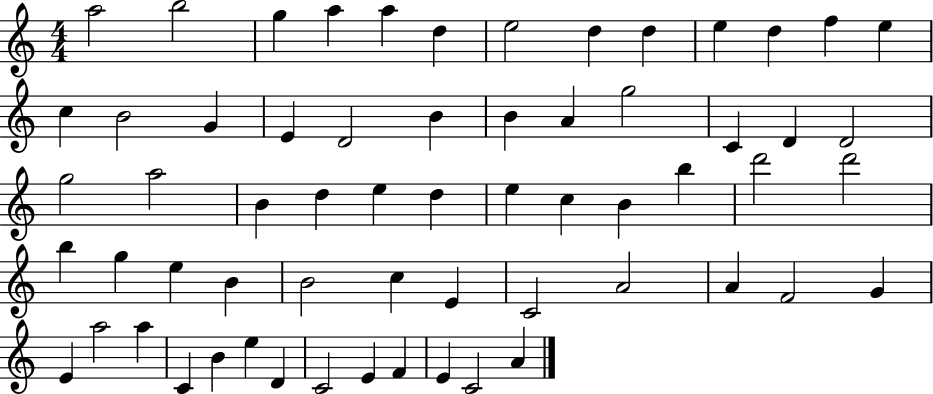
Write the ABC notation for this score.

X:1
T:
M:4/4
L:1/8
K:C
a4 b4 | g2 a2 a2 d2 | e4 d2 d2 | e2 d2 f2 e2 |
c2 B4 G2 | E2 D4 B2 | B2 A2 g4 | C2 D2 D4 |
g4 a4 | B2 d2 e2 d2 | e2 c2 B2 b2 | d'4 d'4 |
b2 g2 e2 B2 | B4 c2 E2 | C4 A4 | A2 F4 G2 |
E2 a4 a2 | C2 B2 e2 D2 | C4 E2 F2 | E2 C4 A2 |]